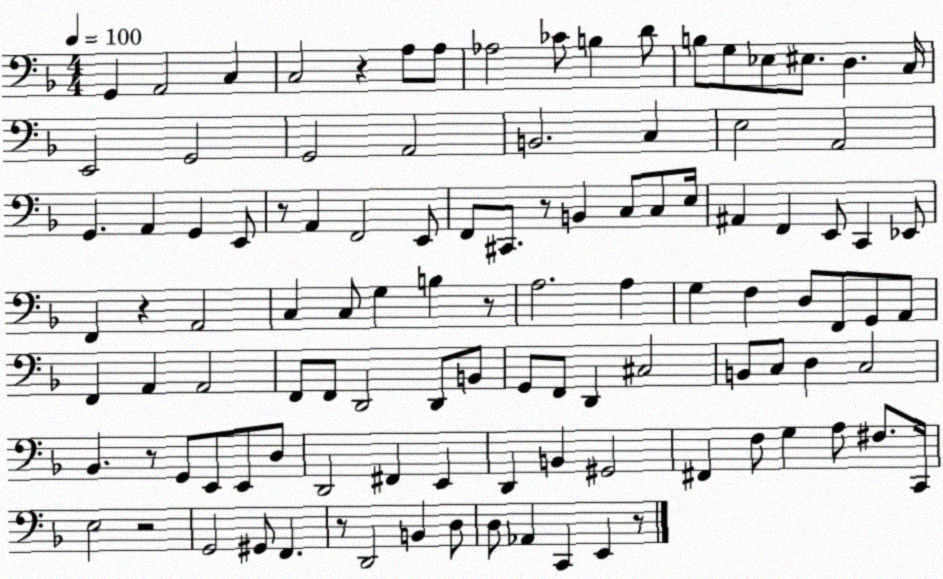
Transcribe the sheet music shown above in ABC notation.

X:1
T:
M:4/4
L:1/8
Q:1/4=100
K:F clef=bass
G,,2 A,,4 C,2 | C,4 z2 A, A, | _A,4 _C =B,2 D | =B, G, _E, ^E,3/2 D,3 C,/2 |
E,,4 G,,4 | G,,4 A,,4 | =B,,6 C,2 | E,4 A,,4 |
G,,3 A,,2 G,,2 E,, | z A,,2 F,,4 E,, | F,, ^C,,3/2 z =B,,2 =C, =C, E,/2 | ^A,,2 F,,2 E,, C,,2 _E,, |
F,,2 z2 A,,4 | C,2 C, G,2 =B,2 z | A,6 A,2 | G,2 F,2 D, F,, G,, A,, |
F,,2 A,,2 A,,4 | F,, F,, D,,4 D,, =B,, | G,, F,, D,,2 ^C,4 | =B,, C, D,2 C,4 |
B,,3 z G,, E,, E,, D, | D,,4 ^F,,2 E,,2 | D,,2 =B,,2 ^G,,4 | ^F,,2 =F, G,2 A, ^F,3/2 C,,/2 |
E,4 z4 | G,,4 ^G,, F,,3 | z D,,4 =B,,2 D, | D, _A,,2 C,,2 E,,2 z |]